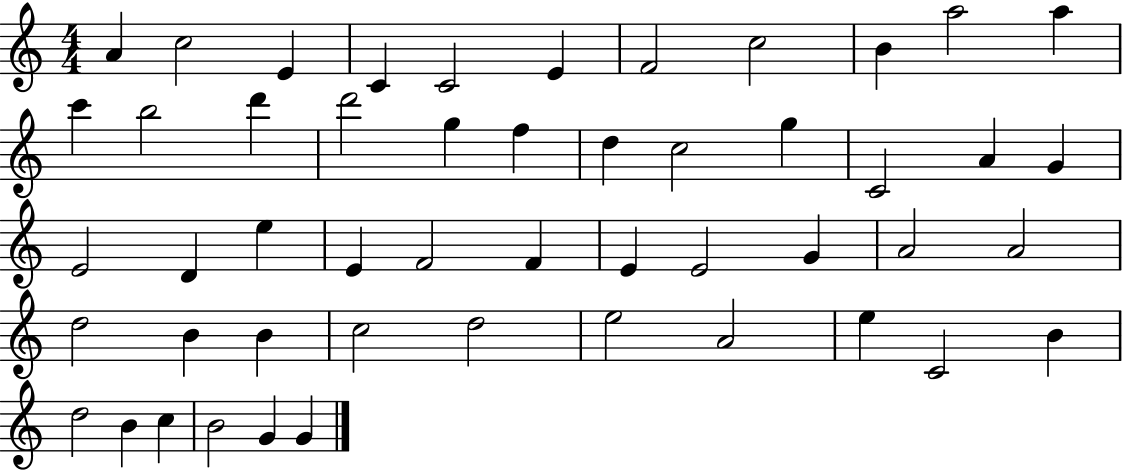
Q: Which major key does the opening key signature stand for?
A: C major